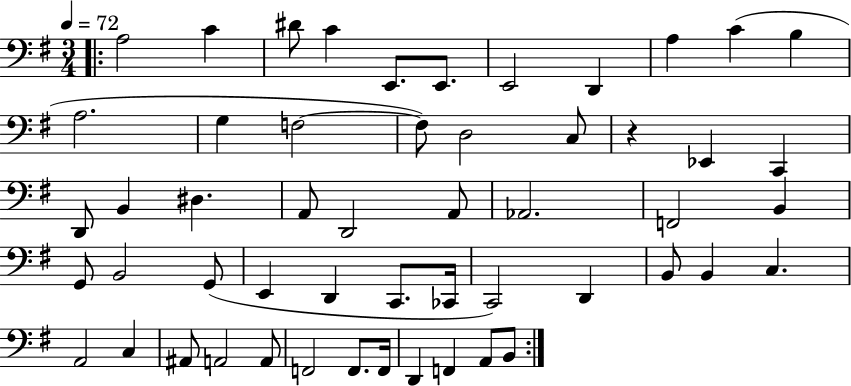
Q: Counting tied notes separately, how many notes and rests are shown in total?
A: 53